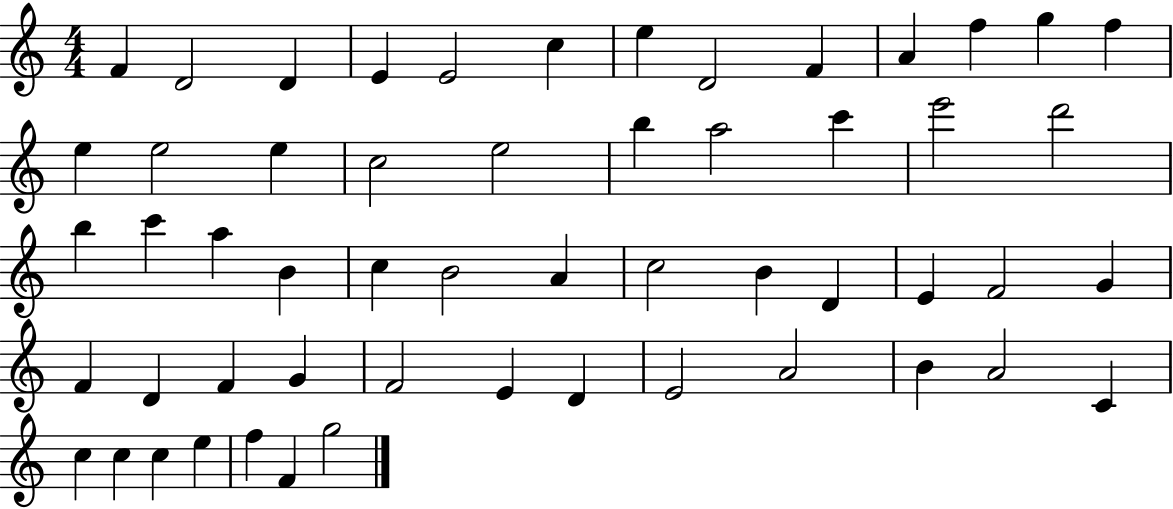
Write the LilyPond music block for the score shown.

{
  \clef treble
  \numericTimeSignature
  \time 4/4
  \key c \major
  f'4 d'2 d'4 | e'4 e'2 c''4 | e''4 d'2 f'4 | a'4 f''4 g''4 f''4 | \break e''4 e''2 e''4 | c''2 e''2 | b''4 a''2 c'''4 | e'''2 d'''2 | \break b''4 c'''4 a''4 b'4 | c''4 b'2 a'4 | c''2 b'4 d'4 | e'4 f'2 g'4 | \break f'4 d'4 f'4 g'4 | f'2 e'4 d'4 | e'2 a'2 | b'4 a'2 c'4 | \break c''4 c''4 c''4 e''4 | f''4 f'4 g''2 | \bar "|."
}